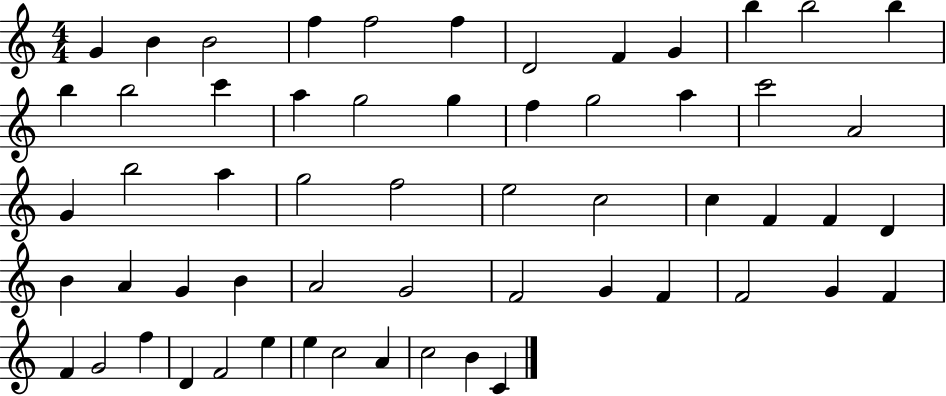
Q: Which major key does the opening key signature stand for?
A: C major